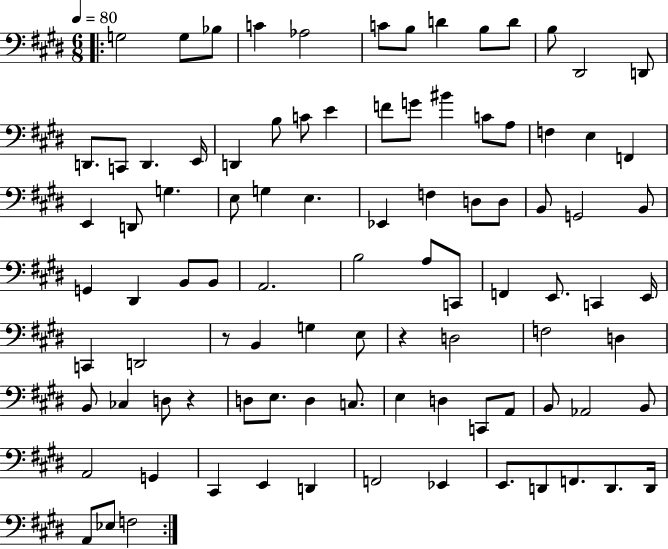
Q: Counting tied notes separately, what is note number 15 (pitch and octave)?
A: C2